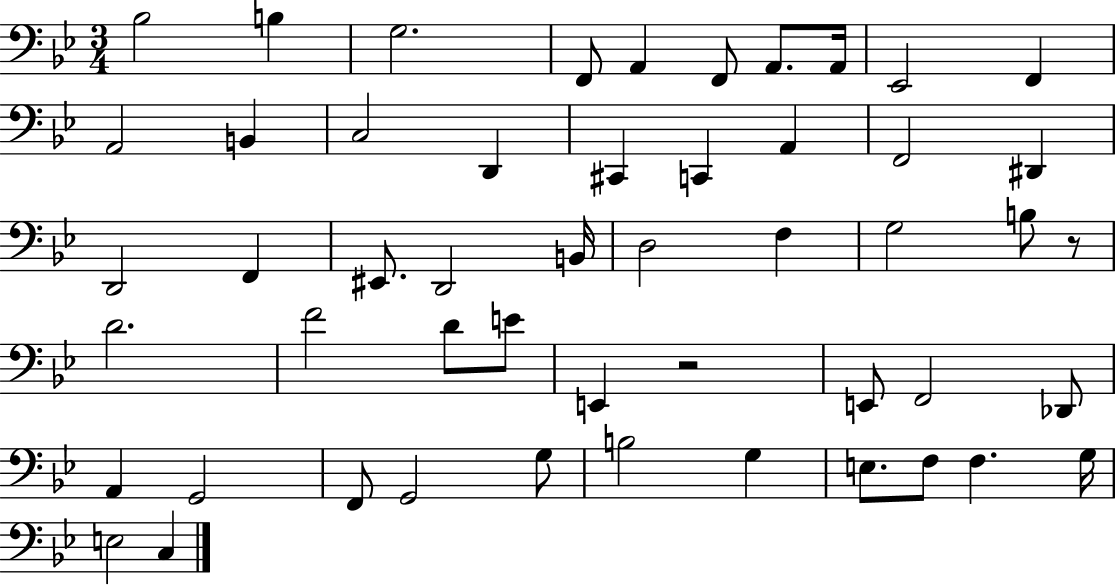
{
  \clef bass
  \numericTimeSignature
  \time 3/4
  \key bes \major
  bes2 b4 | g2. | f,8 a,4 f,8 a,8. a,16 | ees,2 f,4 | \break a,2 b,4 | c2 d,4 | cis,4 c,4 a,4 | f,2 dis,4 | \break d,2 f,4 | eis,8. d,2 b,16 | d2 f4 | g2 b8 r8 | \break d'2. | f'2 d'8 e'8 | e,4 r2 | e,8 f,2 des,8 | \break a,4 g,2 | f,8 g,2 g8 | b2 g4 | e8. f8 f4. g16 | \break e2 c4 | \bar "|."
}